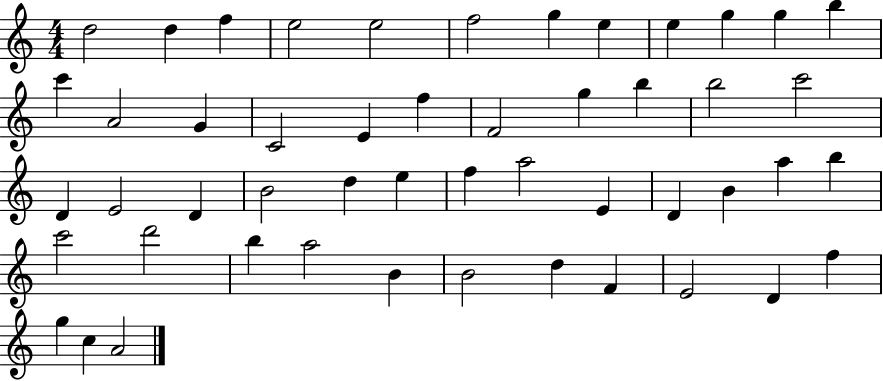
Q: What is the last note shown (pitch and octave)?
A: A4